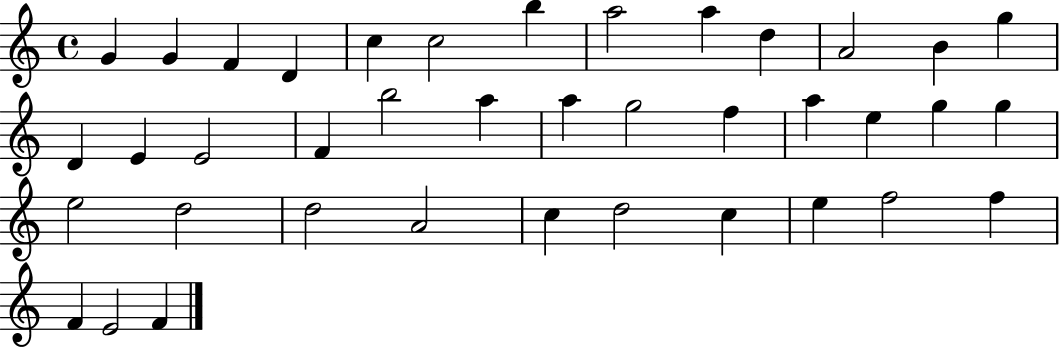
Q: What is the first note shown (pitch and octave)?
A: G4